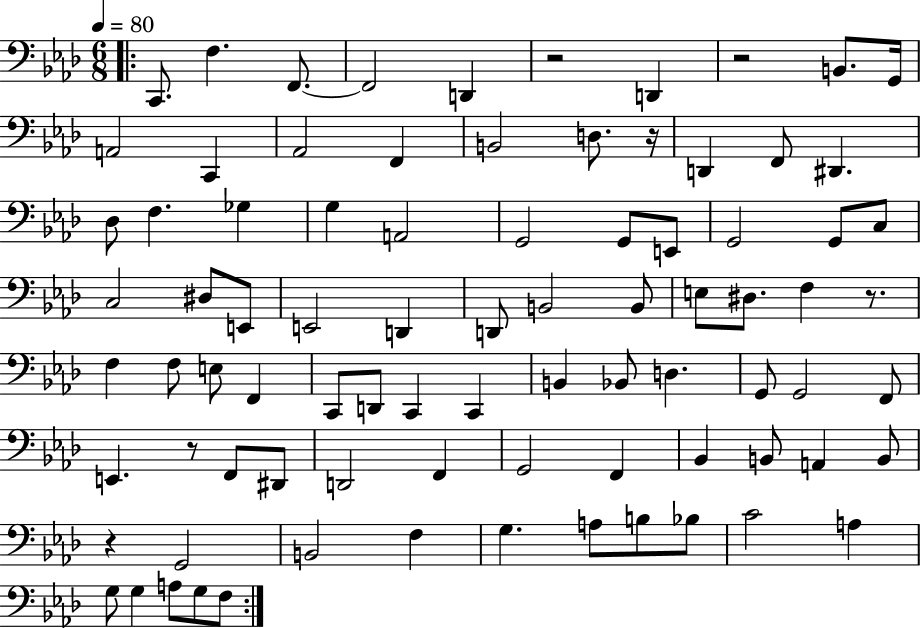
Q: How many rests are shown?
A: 6